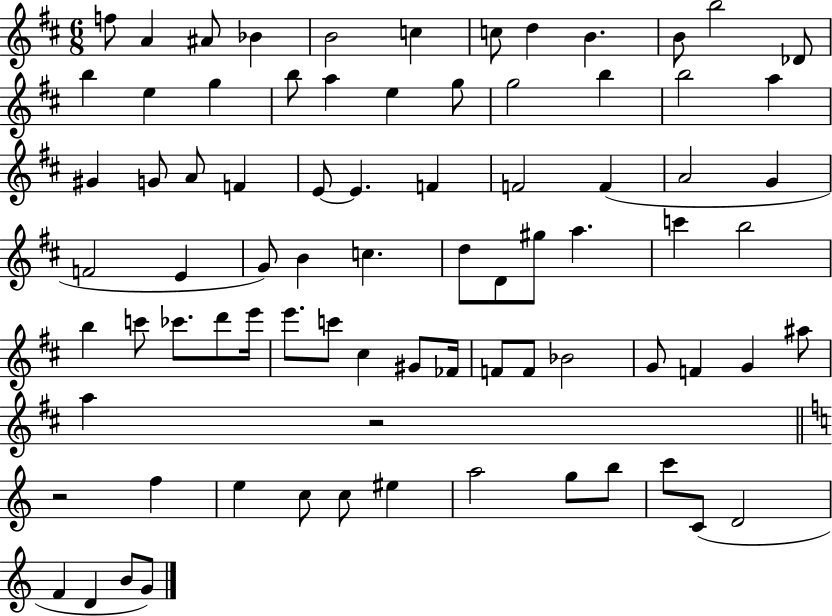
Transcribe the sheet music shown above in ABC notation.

X:1
T:
M:6/8
L:1/8
K:D
=f A2 ^A _B2 | B4 =c2 | =c d2 B3 | B b4 _D |
b2 e2 g2 | b a2 e2 g | g4 b2 | b4 a2 |
^G2 =G A =F2 | E- E3 =F2 | =F4 (=F2 | A4 G2 |
=F4 E2 | G) B2 =c3 | d D ^g a3 | =c'2 b4 |
b2 =c' _c'3/2 d' e'/2 | e'3/2 =c' ^c2 ^G _F/2 | =F =F _B4 | G =F2 G2 ^a |
a2 z4 ||
K:C
z4 f2 | e2 c c ^e2 | a4 g b | c' (C D4 |
F2 D2 B G) |]